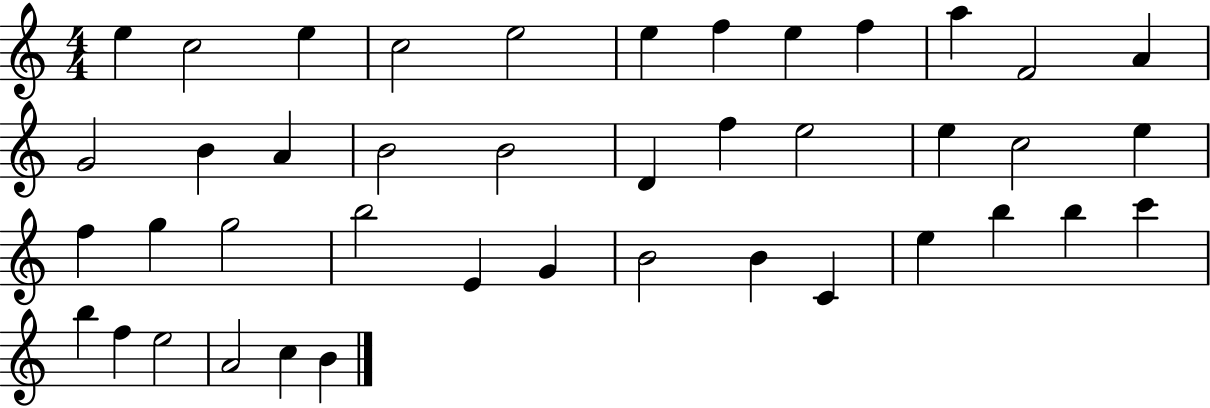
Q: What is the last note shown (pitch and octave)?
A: B4